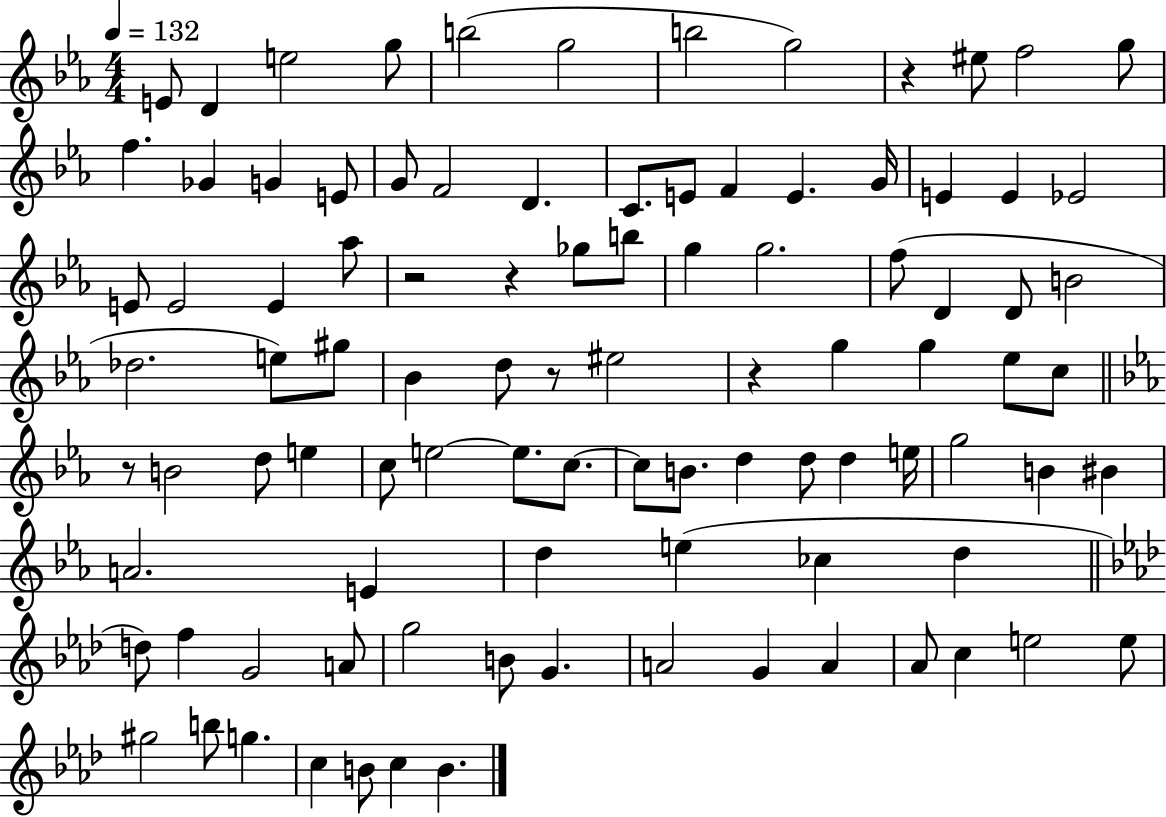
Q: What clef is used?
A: treble